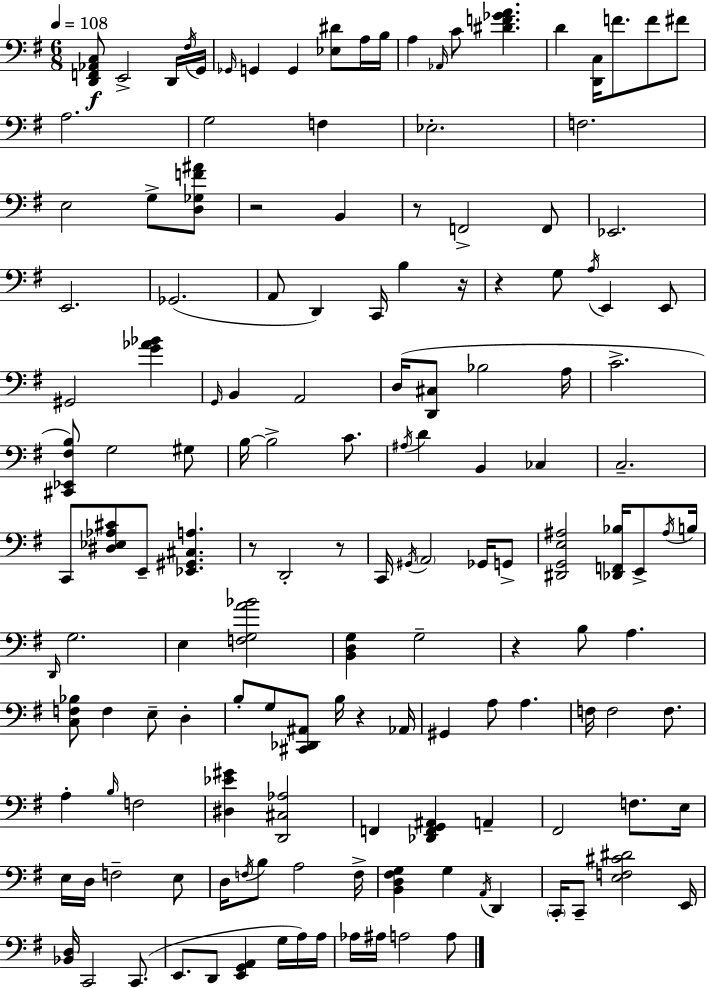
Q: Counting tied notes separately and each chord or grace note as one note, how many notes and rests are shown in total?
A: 150